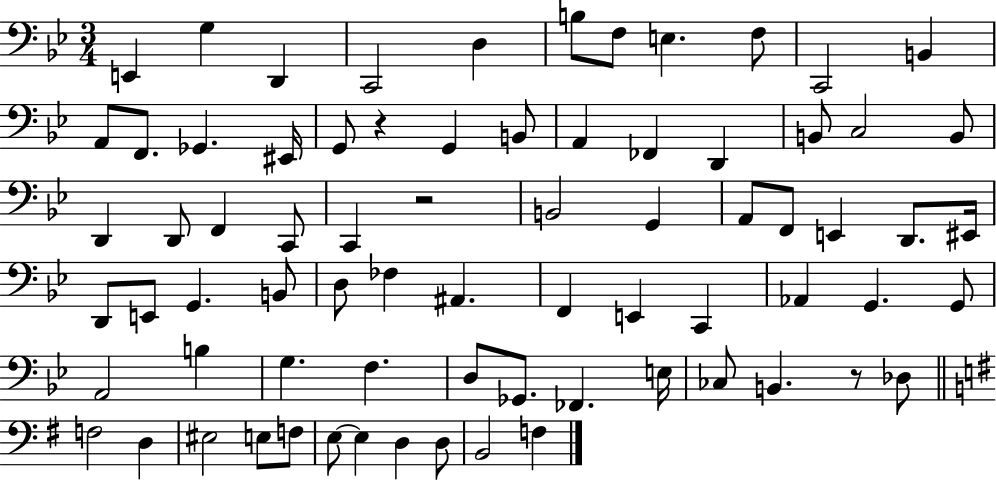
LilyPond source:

{
  \clef bass
  \numericTimeSignature
  \time 3/4
  \key bes \major
  e,4 g4 d,4 | c,2 d4 | b8 f8 e4. f8 | c,2 b,4 | \break a,8 f,8. ges,4. eis,16 | g,8 r4 g,4 b,8 | a,4 fes,4 d,4 | b,8 c2 b,8 | \break d,4 d,8 f,4 c,8 | c,4 r2 | b,2 g,4 | a,8 f,8 e,4 d,8. eis,16 | \break d,8 e,8 g,4. b,8 | d8 fes4 ais,4. | f,4 e,4 c,4 | aes,4 g,4. g,8 | \break a,2 b4 | g4. f4. | d8 ges,8. fes,4. e16 | ces8 b,4. r8 des8 | \break \bar "||" \break \key e \minor f2 d4 | eis2 e8 f8 | e8~ e4 d4 d8 | b,2 f4 | \break \bar "|."
}